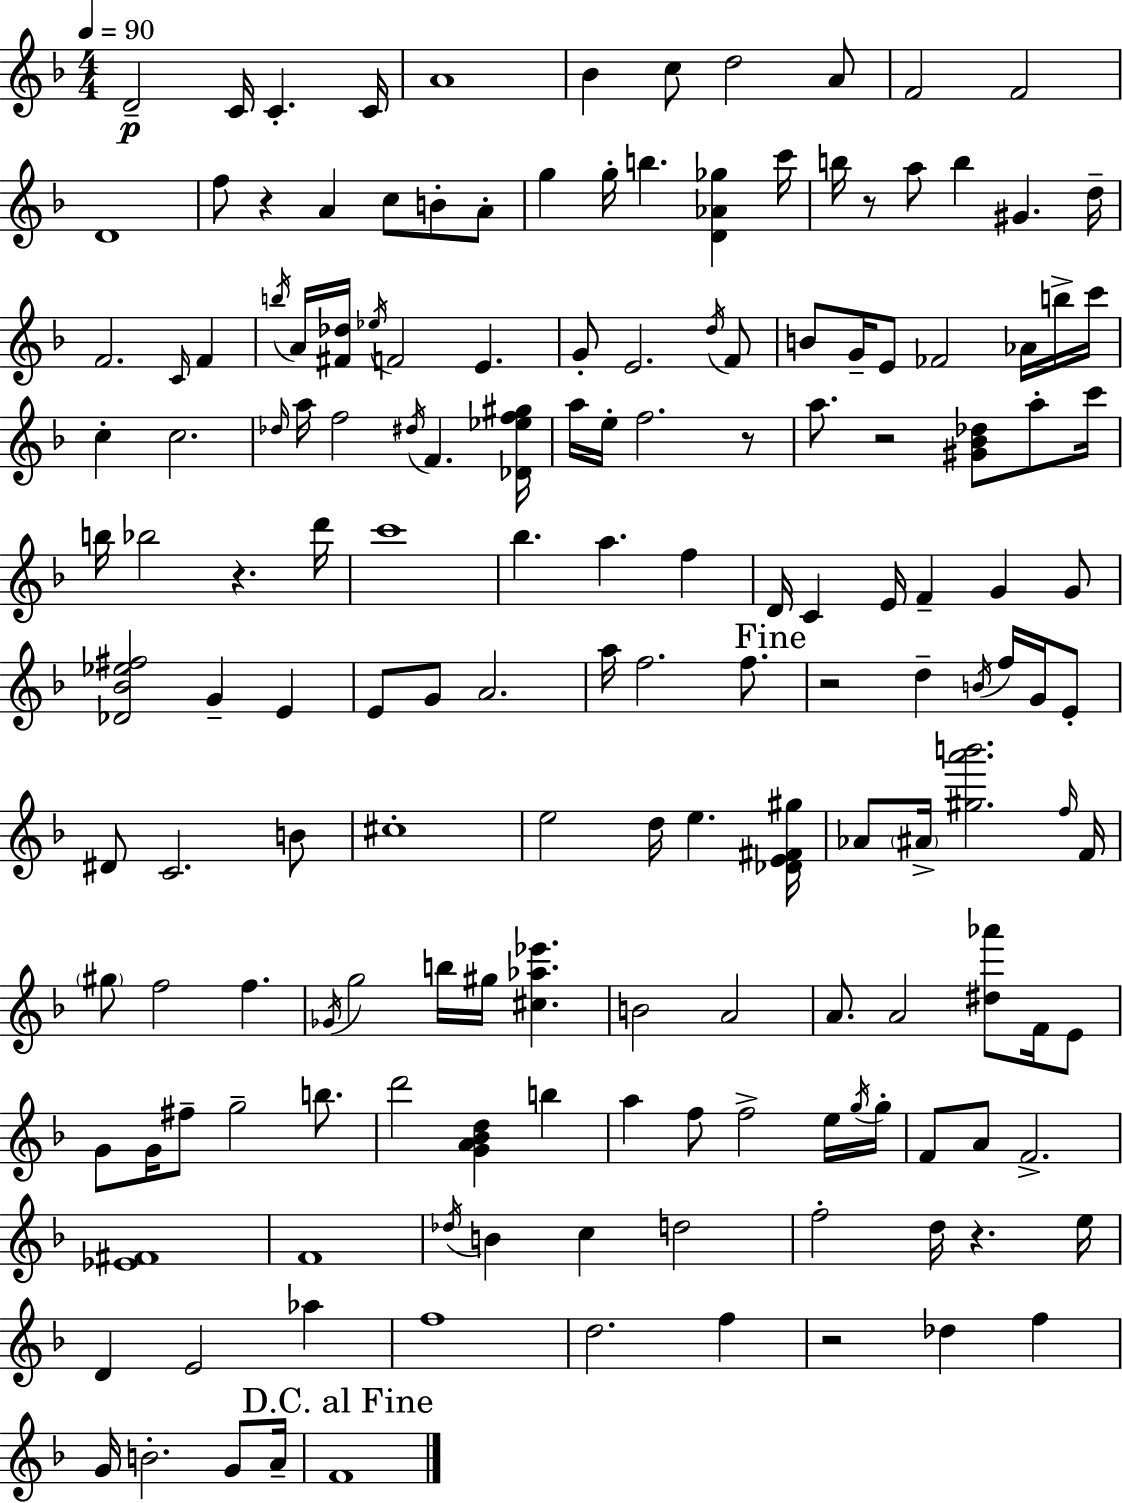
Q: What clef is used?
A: treble